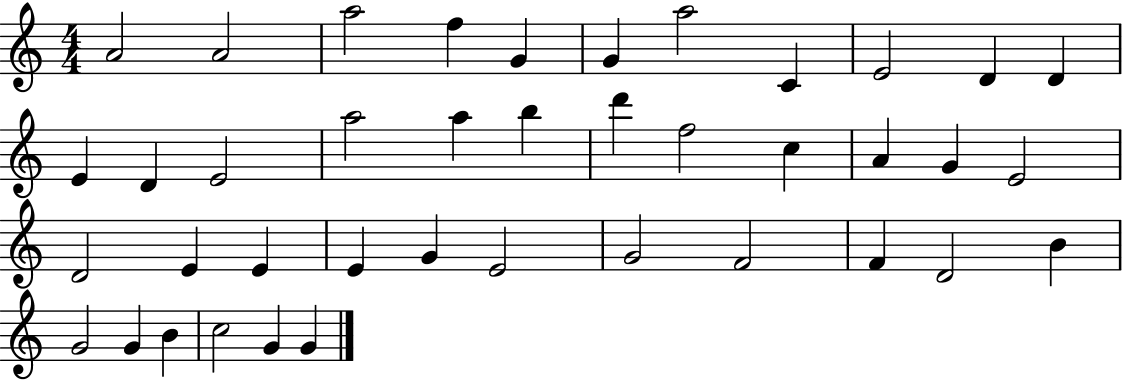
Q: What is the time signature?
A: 4/4